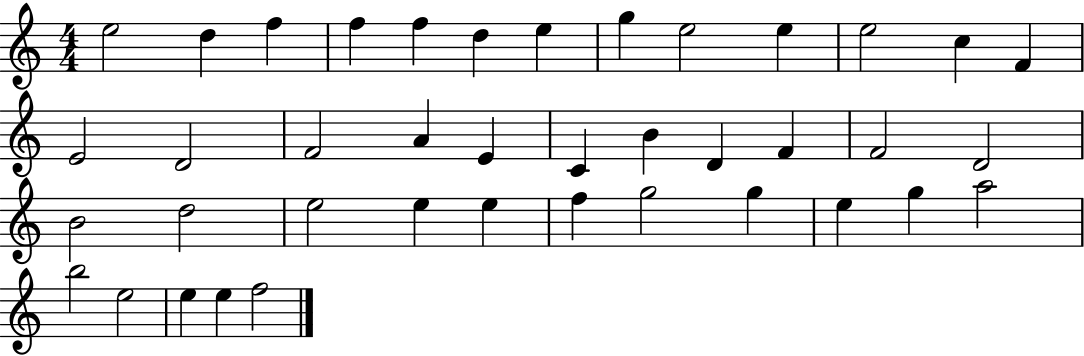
{
  \clef treble
  \numericTimeSignature
  \time 4/4
  \key c \major
  e''2 d''4 f''4 | f''4 f''4 d''4 e''4 | g''4 e''2 e''4 | e''2 c''4 f'4 | \break e'2 d'2 | f'2 a'4 e'4 | c'4 b'4 d'4 f'4 | f'2 d'2 | \break b'2 d''2 | e''2 e''4 e''4 | f''4 g''2 g''4 | e''4 g''4 a''2 | \break b''2 e''2 | e''4 e''4 f''2 | \bar "|."
}